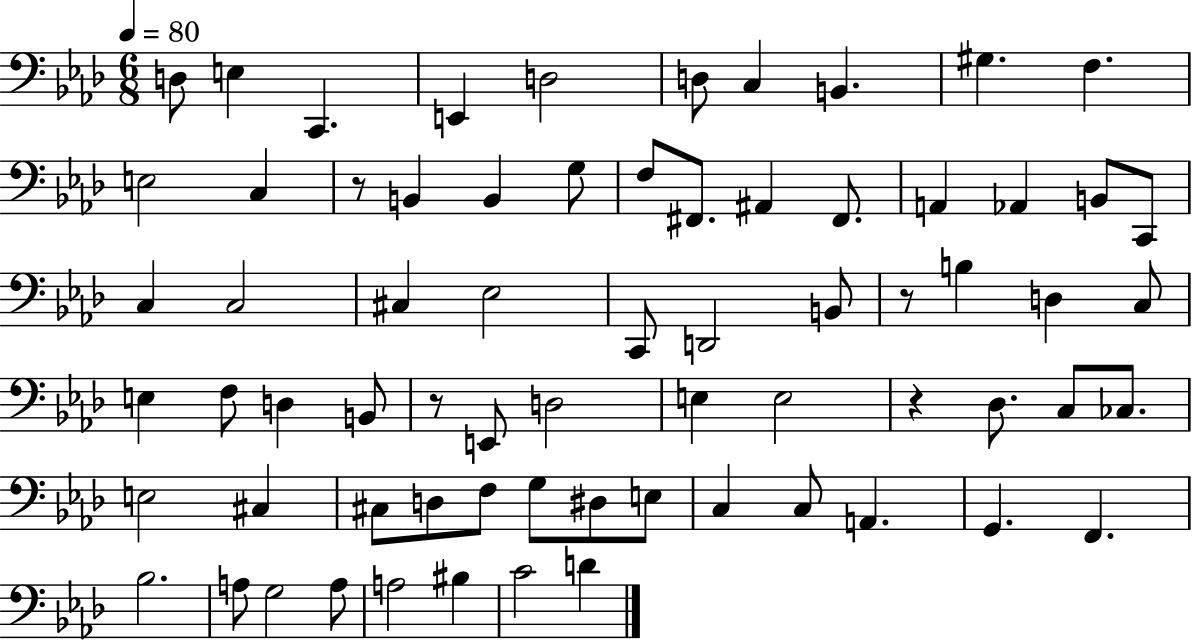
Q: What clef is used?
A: bass